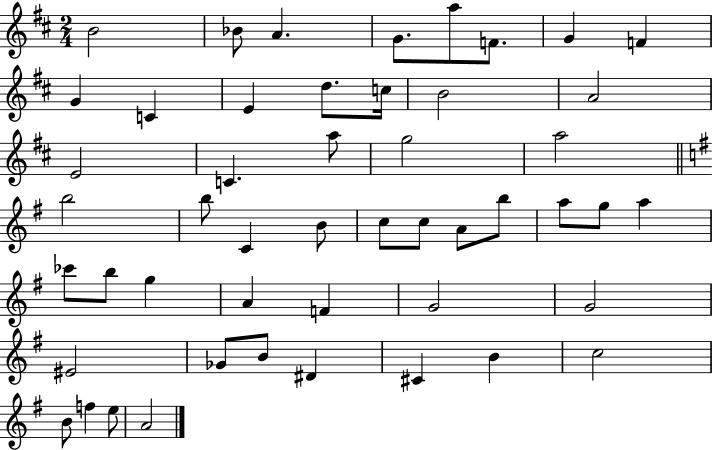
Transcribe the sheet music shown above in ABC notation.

X:1
T:
M:2/4
L:1/8
K:D
B4 | _B A3 | G3/2 a =F3/2 | G2 =F2 |
G2 =C2 | E2 d3/2 =c/2 | B4 | A4 |
E4 | =C3 a | g4 | a4 ||
K:G
b4 | b C2 B | c c A b | a g a2 |
_c' b g2 | A2 =F2 | G4 | G4 |
^E4 | _G B ^D2 | ^C2 B2 | c4 |
B =f2 e | A4 |]